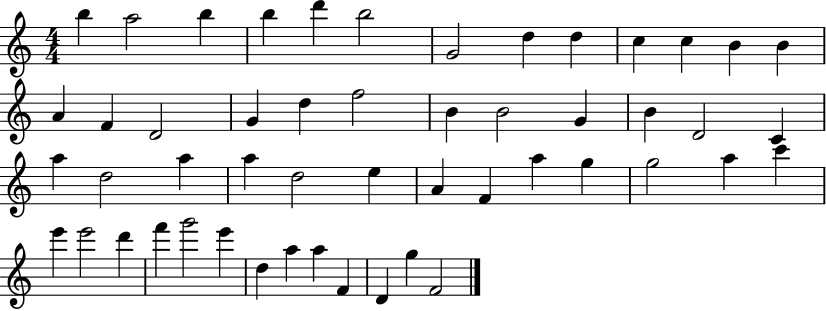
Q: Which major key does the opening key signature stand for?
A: C major